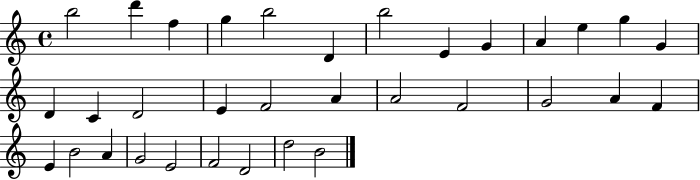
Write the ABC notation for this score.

X:1
T:
M:C
L:1/8
K:C
b4 d'2 f2 | g2 b4 D2 | b4 E2 G2 | A2 e2 g2 G2 |
D2 C2 D4 | E2 F4 A2 | A4 F4 | G4 A2 F2 |
E2 B4 A2 | G4 E4 | F4 D4 | d4 B4 |]